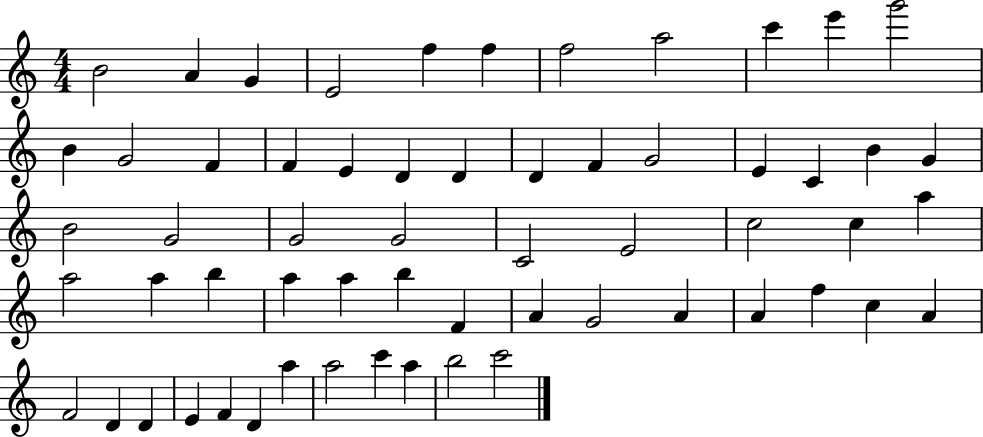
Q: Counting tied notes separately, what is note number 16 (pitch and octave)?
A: E4